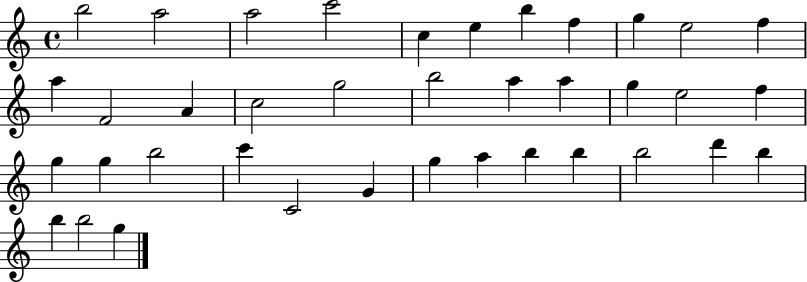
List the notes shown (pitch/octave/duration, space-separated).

B5/h A5/h A5/h C6/h C5/q E5/q B5/q F5/q G5/q E5/h F5/q A5/q F4/h A4/q C5/h G5/h B5/h A5/q A5/q G5/q E5/h F5/q G5/q G5/q B5/h C6/q C4/h G4/q G5/q A5/q B5/q B5/q B5/h D6/q B5/q B5/q B5/h G5/q